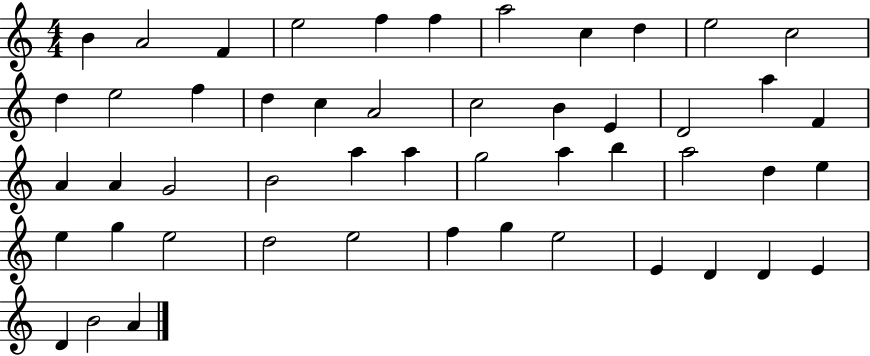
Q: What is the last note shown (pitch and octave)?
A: A4